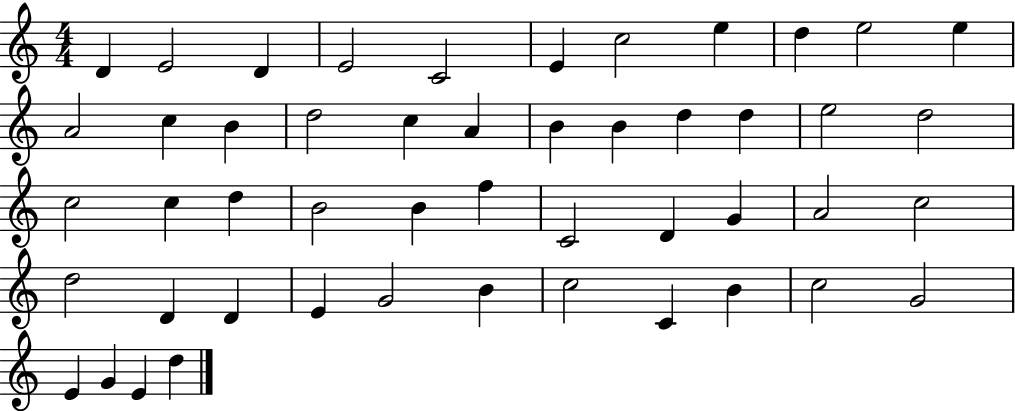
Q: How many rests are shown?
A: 0